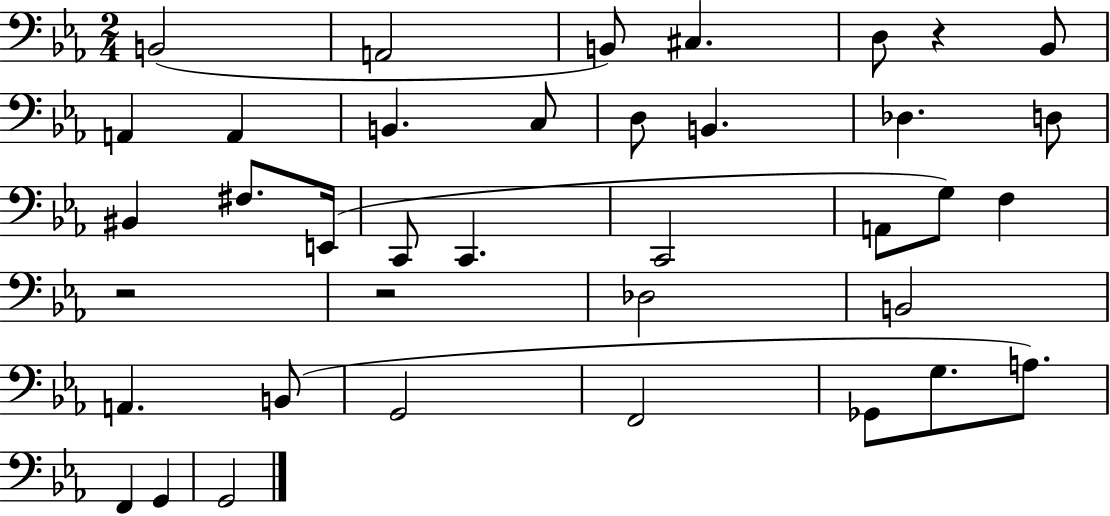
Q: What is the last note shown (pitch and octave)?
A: G2